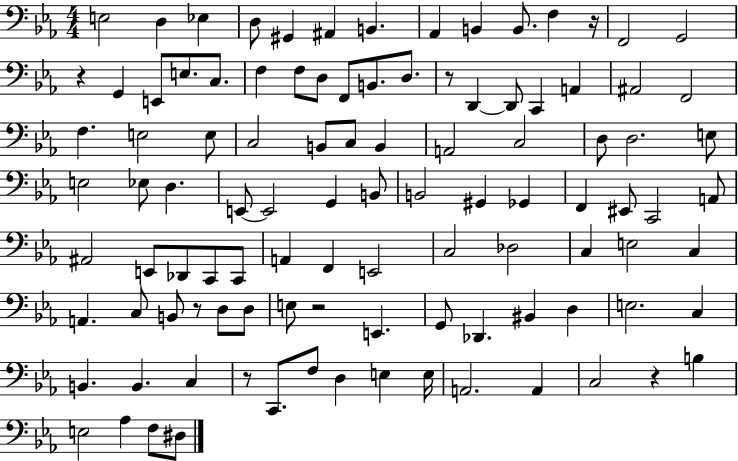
E3/h D3/q Eb3/q D3/e G#2/q A#2/q B2/q. Ab2/q B2/q B2/e. F3/q R/s F2/h G2/h R/q G2/q E2/e E3/e. C3/e. F3/q F3/e D3/e F2/e B2/e. D3/e. R/e D2/q D2/e C2/q A2/q A#2/h F2/h F3/q. E3/h E3/e C3/h B2/e C3/e B2/q A2/h C3/h D3/e D3/h. E3/e E3/h Eb3/e D3/q. E2/e E2/h G2/q B2/e B2/h G#2/q Gb2/q F2/q E#2/e C2/h A2/e A#2/h E2/e Db2/e C2/e C2/e A2/q F2/q E2/h C3/h Db3/h C3/q E3/h C3/q A2/q. C3/e B2/e R/e D3/e D3/e E3/e R/h E2/q. G2/e Db2/q. B#2/q D3/q E3/h. C3/q B2/q. B2/q. C3/q R/e C2/e. F3/e D3/q E3/q E3/s A2/h. A2/q C3/h R/q B3/q E3/h Ab3/q F3/e D#3/e